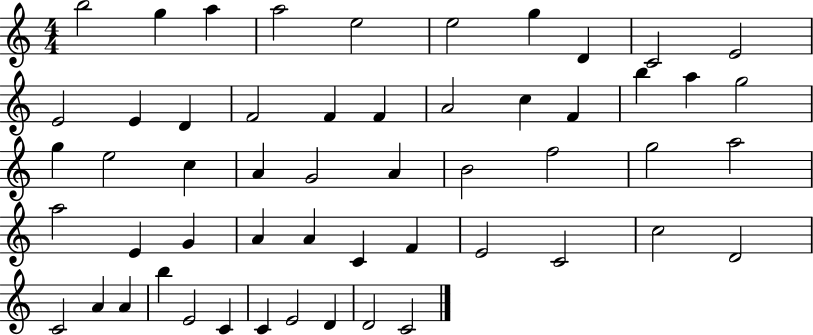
{
  \clef treble
  \numericTimeSignature
  \time 4/4
  \key c \major
  b''2 g''4 a''4 | a''2 e''2 | e''2 g''4 d'4 | c'2 e'2 | \break e'2 e'4 d'4 | f'2 f'4 f'4 | a'2 c''4 f'4 | b''4 a''4 g''2 | \break g''4 e''2 c''4 | a'4 g'2 a'4 | b'2 f''2 | g''2 a''2 | \break a''2 e'4 g'4 | a'4 a'4 c'4 f'4 | e'2 c'2 | c''2 d'2 | \break c'2 a'4 a'4 | b''4 e'2 c'4 | c'4 e'2 d'4 | d'2 c'2 | \break \bar "|."
}